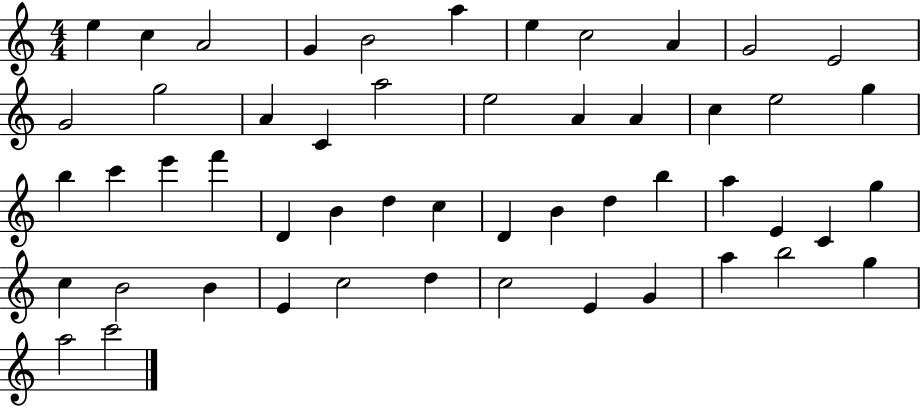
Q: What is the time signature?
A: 4/4